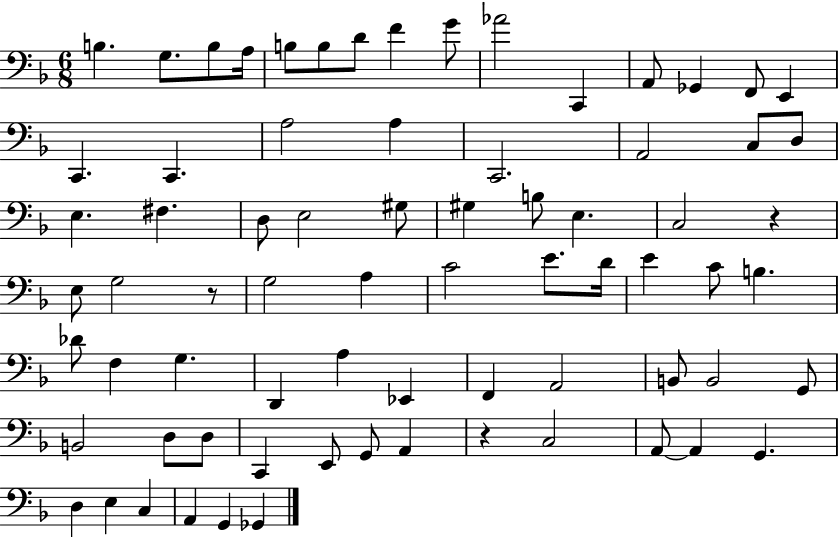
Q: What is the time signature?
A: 6/8